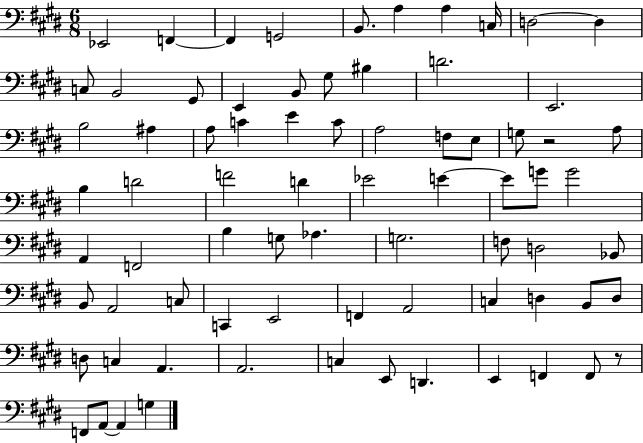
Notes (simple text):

Eb2/h F2/q F2/q G2/h B2/e. A3/q A3/q C3/s D3/h D3/q C3/e B2/h G#2/e E2/q B2/e G#3/e B#3/q D4/h. E2/h. B3/h A#3/q A3/e C4/q E4/q C4/e A3/h F3/e E3/e G3/e R/h A3/e B3/q D4/h F4/h D4/q Eb4/h E4/q E4/e G4/e G4/h A2/q F2/h B3/q G3/e Ab3/q. G3/h. F3/e D3/h Bb2/e B2/e A2/h C3/e C2/q E2/h F2/q A2/h C3/q D3/q B2/e D3/e D3/e C3/q A2/q. A2/h. C3/q E2/e D2/q. E2/q F2/q F2/e R/e F2/e A2/e A2/q G3/q